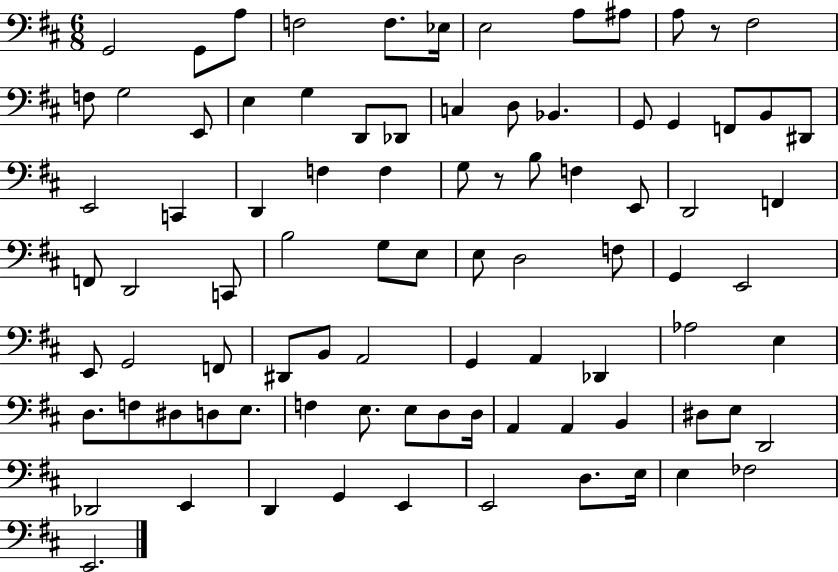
{
  \clef bass
  \numericTimeSignature
  \time 6/8
  \key d \major
  g,2 g,8 a8 | f2 f8. ees16 | e2 a8 ais8 | a8 r8 fis2 | \break f8 g2 e,8 | e4 g4 d,8 des,8 | c4 d8 bes,4. | g,8 g,4 f,8 b,8 dis,8 | \break e,2 c,4 | d,4 f4 f4 | g8 r8 b8 f4 e,8 | d,2 f,4 | \break f,8 d,2 c,8 | b2 g8 e8 | e8 d2 f8 | g,4 e,2 | \break e,8 g,2 f,8 | dis,8 b,8 a,2 | g,4 a,4 des,4 | aes2 e4 | \break d8. f8 dis8 d8 e8. | f4 e8. e8 d8 d16 | a,4 a,4 b,4 | dis8 e8 d,2 | \break des,2 e,4 | d,4 g,4 e,4 | e,2 d8. e16 | e4 fes2 | \break e,2. | \bar "|."
}